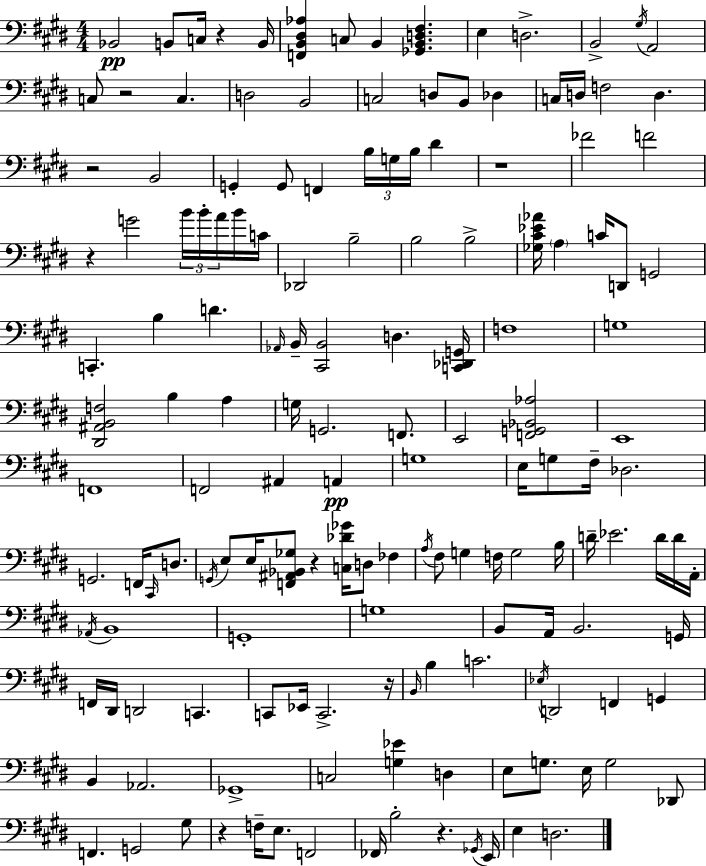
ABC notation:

X:1
T:
M:4/4
L:1/8
K:E clef=bass
!pp!_B,,4 =B,, =C,/2 z2 =B,,/2 | [=F,,B,,D,_A,]2 =C, B,,2 [_G,,B,,=D,^F,]3 | E,2 !accent!=D,6 | !accent!B,,4 {/G,/2} A,,4 |
=C, z4 =C,3 | =D,4 B,,4 | =C,4 =D, B,, _D,2 | =C,/2 =D,/2 =F,4 =D,3 |
z4 B,,4 | .=G,,2 =G,, =F,,2 (3B,/2 =G,/2 B,/2 D2 | z8 | _F4 =F4 |
z2 =G4 (3B/2 .B/2 A/2 B/2 =C/2 | _D,,4 !tenuto!B,4 | B,4 !accent!B,4 | [_G,C_E_A]/2 =A,2 =C/2 =D,, =G,,4 |
.=C,,3 B,2 =D3 | {_A,,/2} !tenuto!B,,/2 [C,,B,,]4 =D,3 [=C,,_D,,=G,,]/2 | =F,8 | =G,8 |
[D,,^A,,B,,=F,]4 B,2 =A,2 | =G,/2 =G,,6 =F,,3/2 | E,,4 [=F,,=G,,_B,,_A,]4 | E,,8 |
=F,,8 | =F,,4 ^A,,2 !pp!=A,,2 | =G,8 | E,/2 =G, !tenuto!F,/2 _D,6 |
=G,,6 =F,,/2 {C,,/2} =D,3/2 | {/=G,,/2} E, E,/2 [=F,,^A,,_B,,_G,] z2 [=C,_D_G]/2 =D, _F,2 | {/A,/2} F, =G,2 =F,/2 =G,4 B,/2 | !tenuto!=D/2 _E6 =D/2 =D/2 .A,,/2 |
{/_A,,/2} B,,8 | .=G,,8 | =G,8 | B,, A,,/2 B,,6 =G,,/2 |
=F,,/2 D,,/2 =D,,4 =C,,3 | =C,, _E,,/2 !accent!=C,,6 z/2 | {B,,/2} B,2 =C6 | {/_E,/2} =D,,4 =F,,2 =G,,2 |
B,,2 _A,,6 | !accent!_G,,8 | =C,4 [=G,_E]2 =D,2 | E, =G,3/2 E,/2 =G,4 _D,, |
=F,,3 =G,,4 ^G, | z2 !tenuto!=F,/2 E,3/2 =F,,4 | _F,,/2 .B,4 z3 {/_G,,/2} E,,/2 | E,2 =D,6 |]